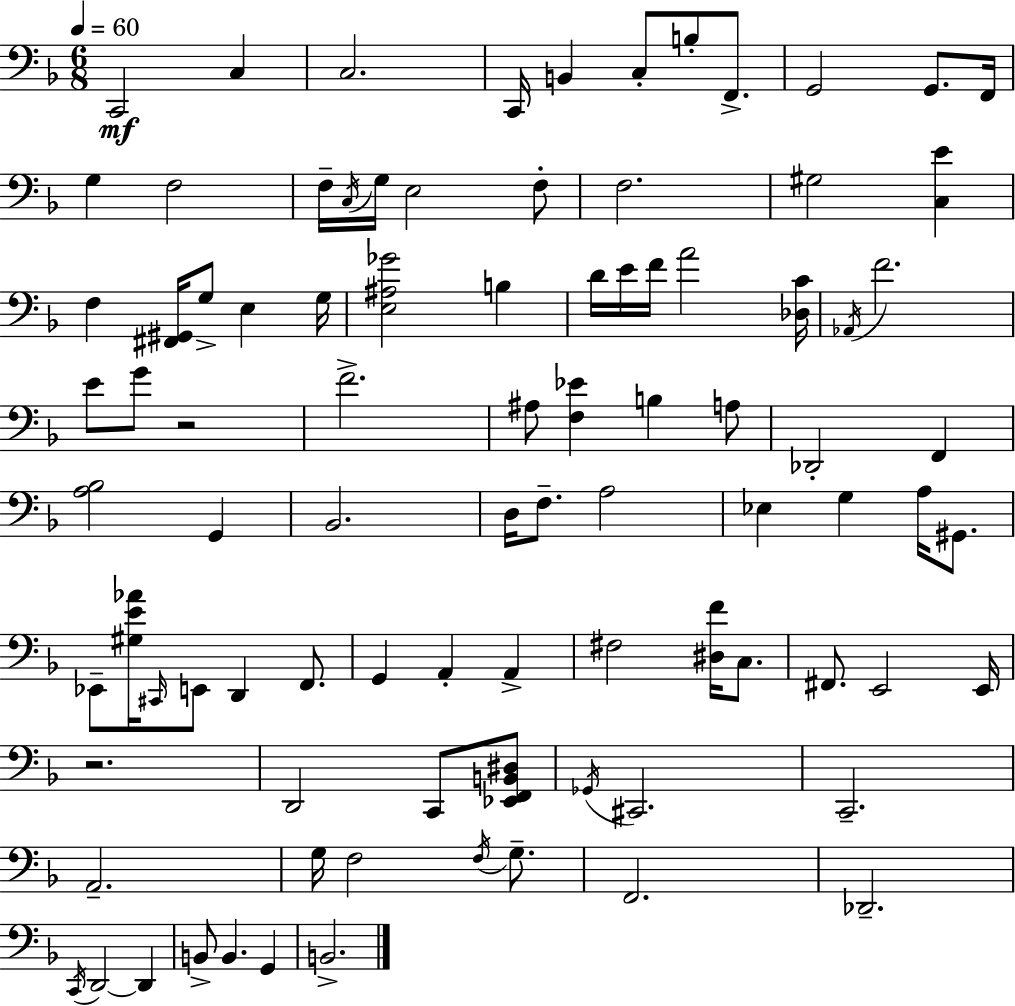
C2/h C3/q C3/h. C2/s B2/q C3/e B3/e F2/e. G2/h G2/e. F2/s G3/q F3/h F3/s {C3/s} G3/s E3/h F3/e F3/h. G#3/h [C3,E4]/q F3/q [F#2,G#2]/s G3/e E3/q G3/s [E3,A#3,Gb4]/h B3/q D4/s E4/s F4/s A4/h [Db3,C4]/s {Ab2/s} F4/h. E4/e G4/e R/h F4/h. A#3/e [F3,Eb4]/q B3/q A3/e Db2/h F2/q [A3,Bb3]/h G2/q Bb2/h. D3/s F3/e. A3/h Eb3/q G3/q A3/s G#2/e. Eb2/e [G#3,E4,Ab4]/s {C#2/s} E2/e D2/q F2/e. G2/q A2/q A2/q F#3/h [D#3,F4]/s C3/e. F#2/e. E2/h E2/s R/h. D2/h C2/e [Eb2,F2,B2,D#3]/e {Gb2/s} C#2/h. C2/h. A2/h. G3/s F3/h {F3/s} G3/e. F2/h. Db2/h. {C2/s} D2/h D2/q B2/e B2/q. G2/q B2/h.